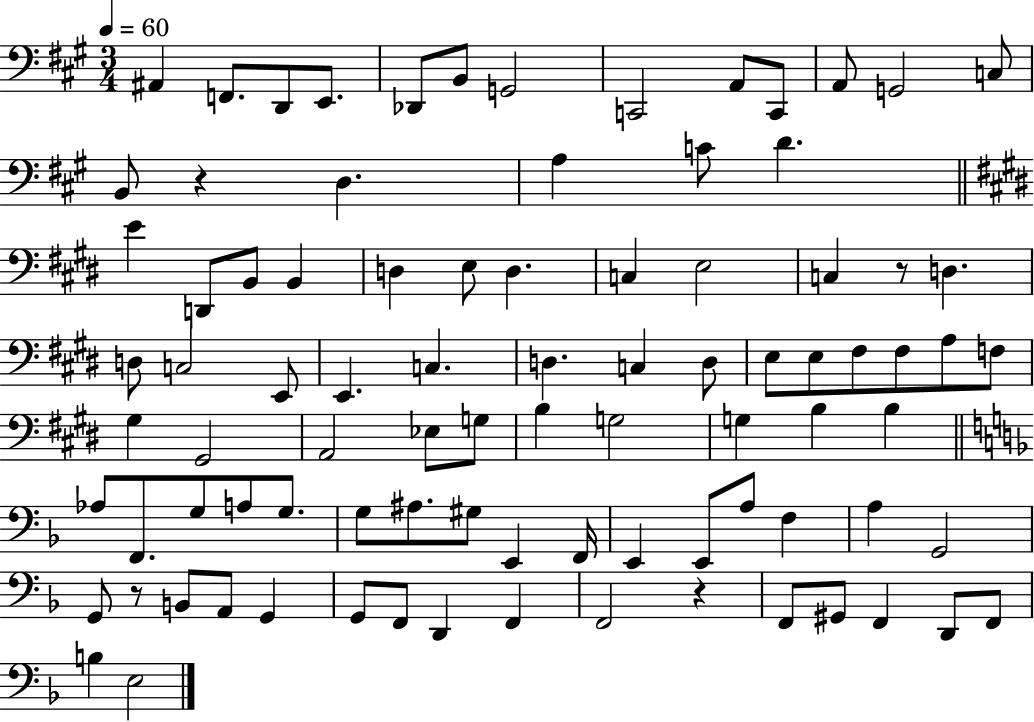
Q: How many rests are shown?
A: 4